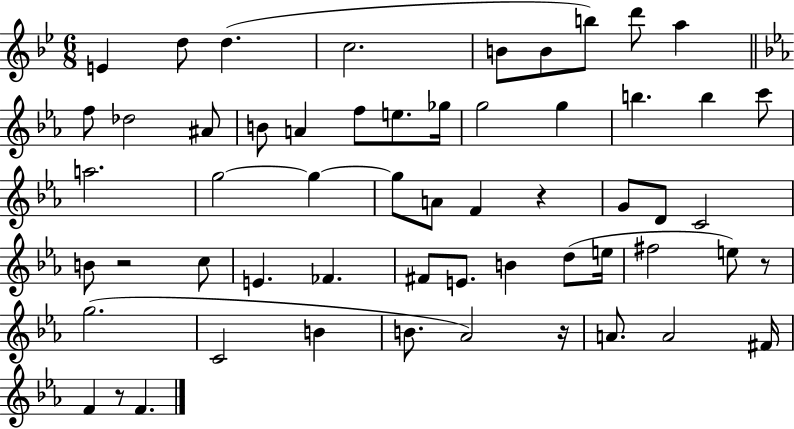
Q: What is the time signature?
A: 6/8